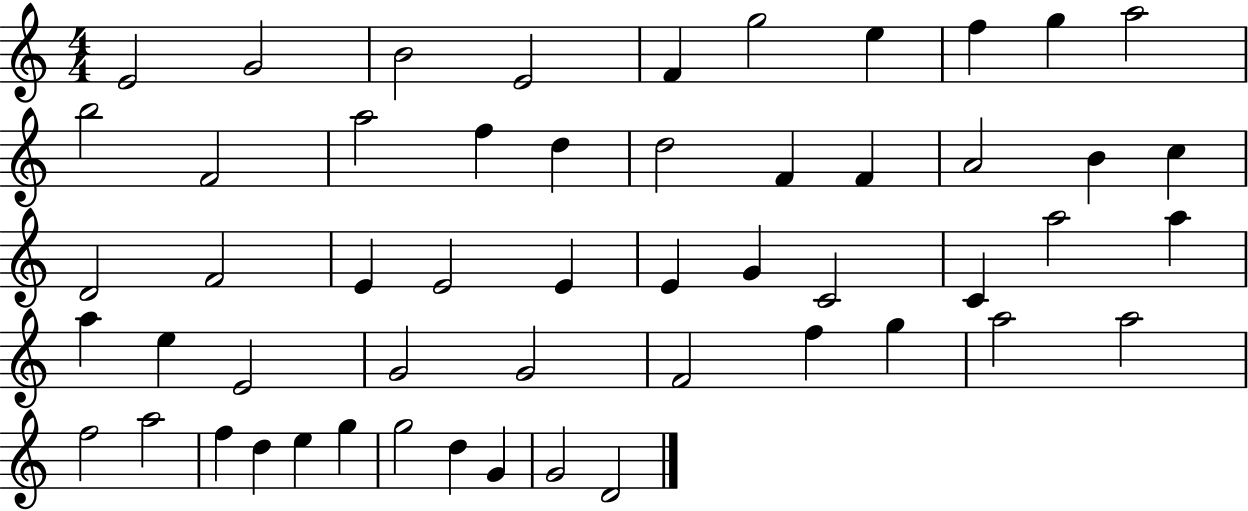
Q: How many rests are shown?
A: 0